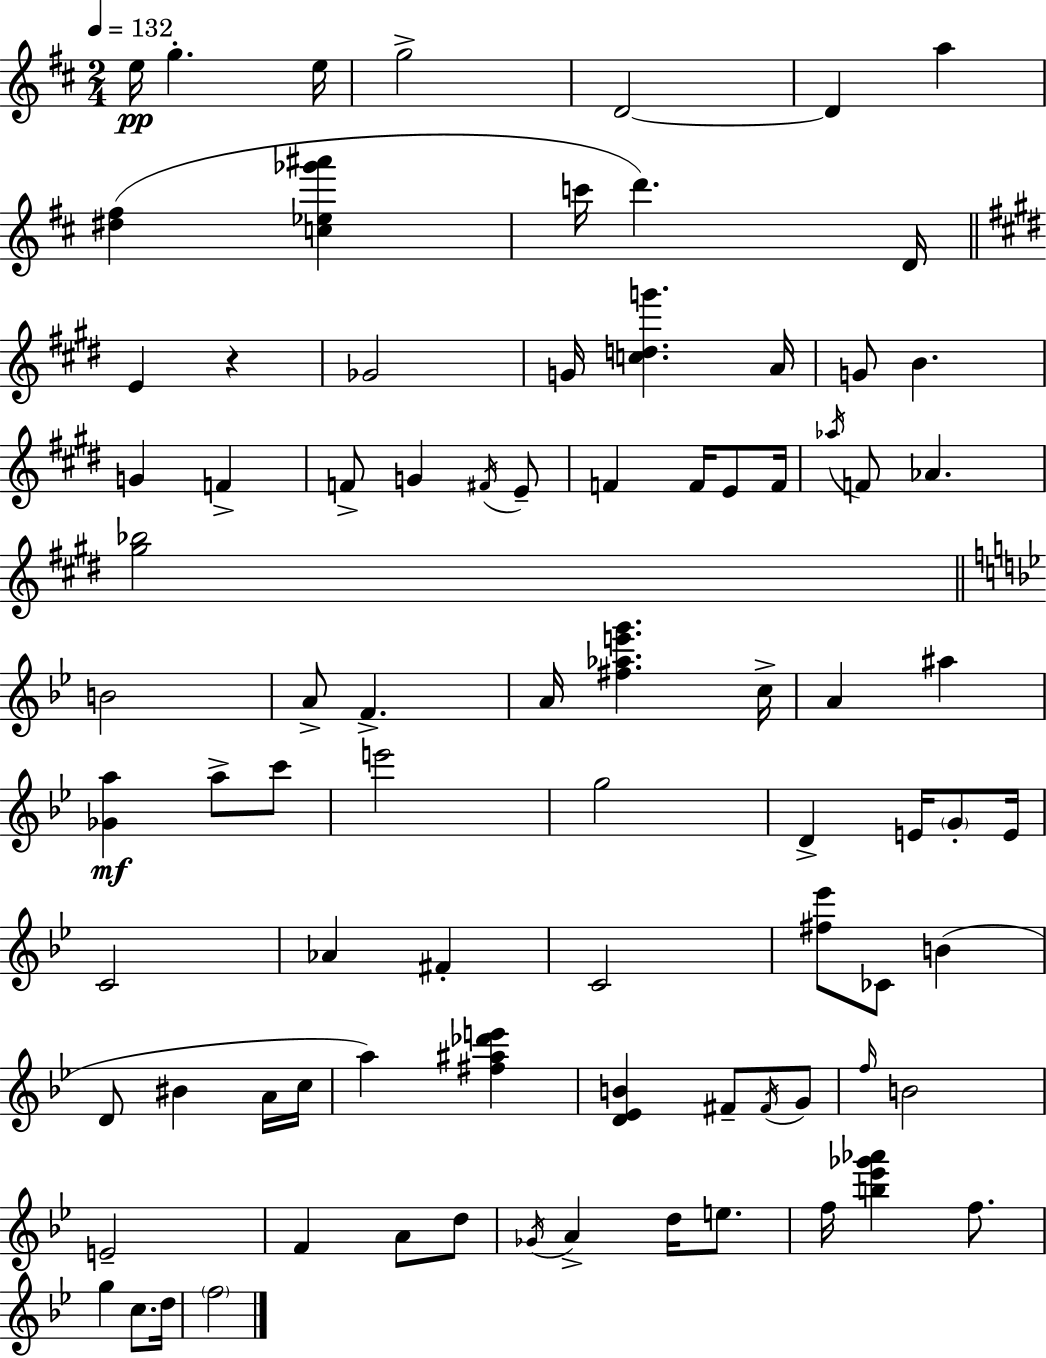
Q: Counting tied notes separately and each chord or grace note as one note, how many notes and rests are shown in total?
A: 85